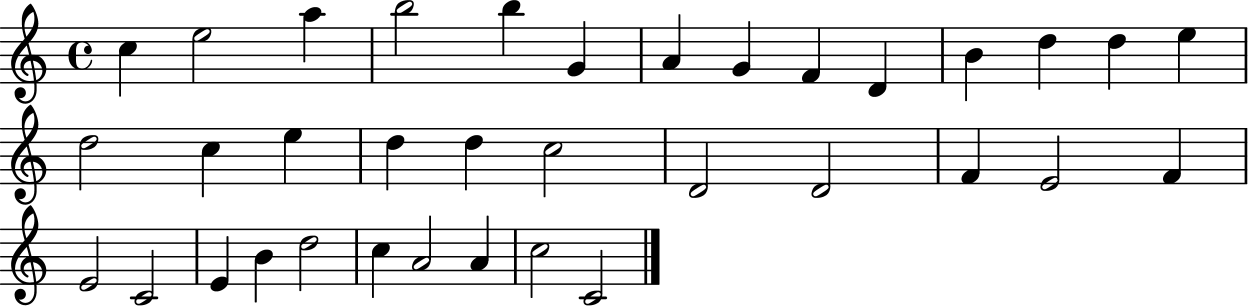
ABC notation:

X:1
T:
M:C
L:1/8
K:C
c2 e4 a2 | b4 b2 G2 | A2 G2 F2 D2 | B2 d2 d2 e2 |
d4 c2 e2 | d2 d2 c4 | D4 D4 | F2 E4 F2 |
E4 C4 | E2 B2 d4 | c2 A4 A2 | c4 C4 |]